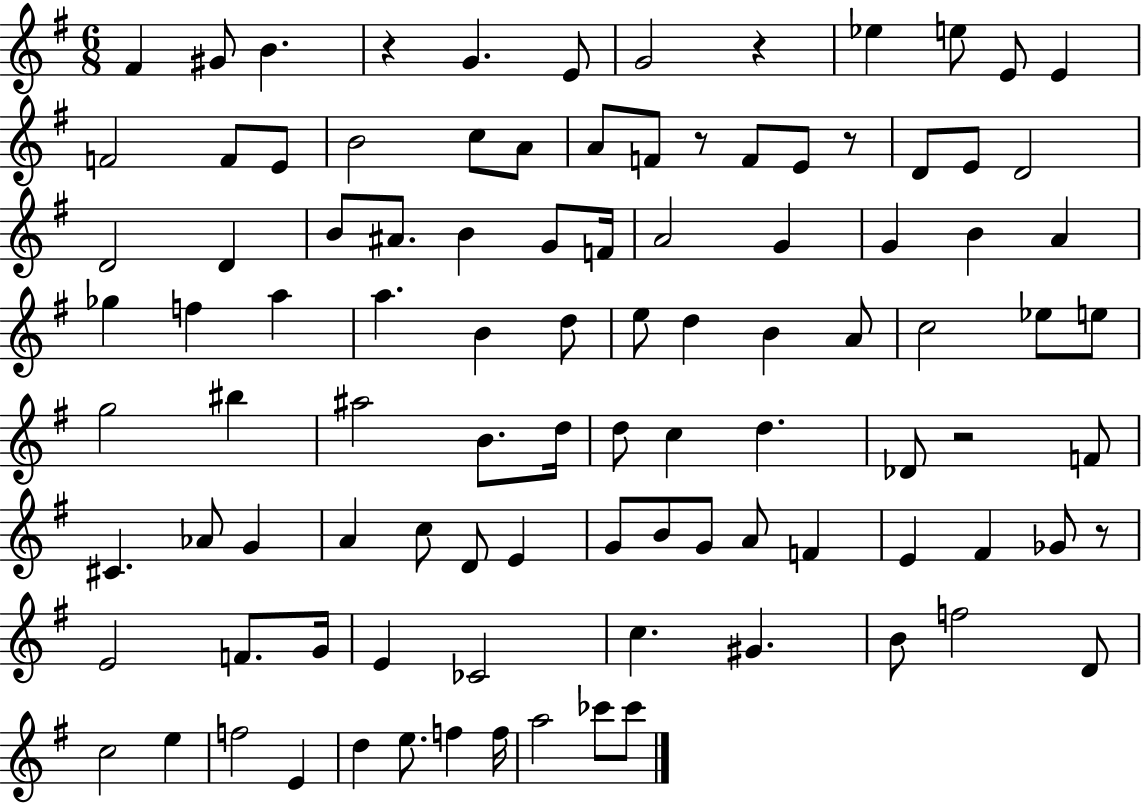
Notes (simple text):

F#4/q G#4/e B4/q. R/q G4/q. E4/e G4/h R/q Eb5/q E5/e E4/e E4/q F4/h F4/e E4/e B4/h C5/e A4/e A4/e F4/e R/e F4/e E4/e R/e D4/e E4/e D4/h D4/h D4/q B4/e A#4/e. B4/q G4/e F4/s A4/h G4/q G4/q B4/q A4/q Gb5/q F5/q A5/q A5/q. B4/q D5/e E5/e D5/q B4/q A4/e C5/h Eb5/e E5/e G5/h B#5/q A#5/h B4/e. D5/s D5/e C5/q D5/q. Db4/e R/h F4/e C#4/q. Ab4/e G4/q A4/q C5/e D4/e E4/q G4/e B4/e G4/e A4/e F4/q E4/q F#4/q Gb4/e R/e E4/h F4/e. G4/s E4/q Cb4/h C5/q. G#4/q. B4/e F5/h D4/e C5/h E5/q F5/h E4/q D5/q E5/e. F5/q F5/s A5/h Cb6/e Cb6/e